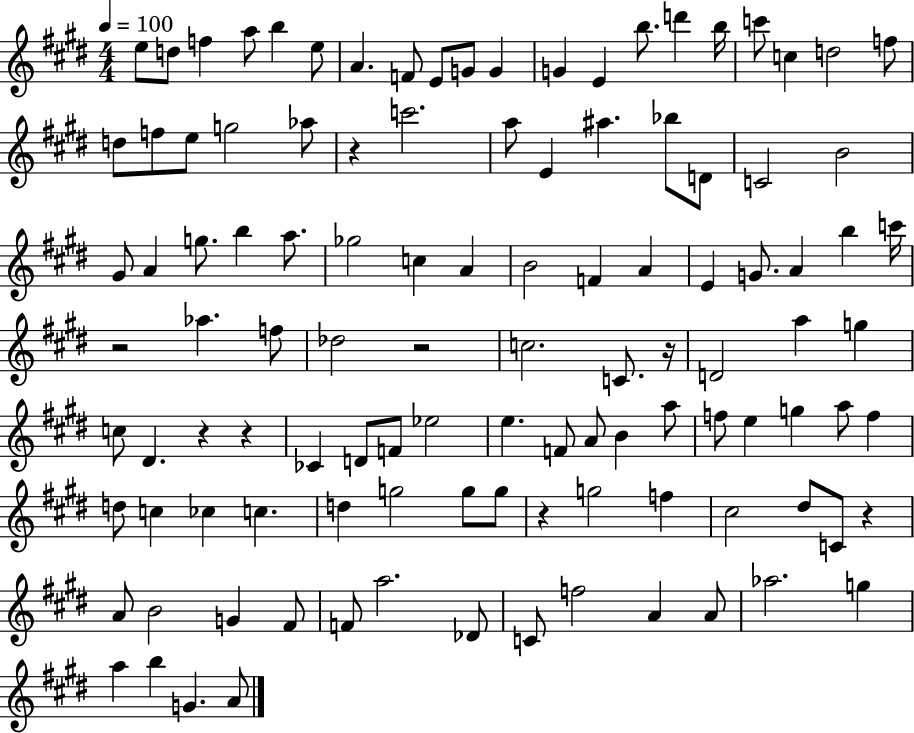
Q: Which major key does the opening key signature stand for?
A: E major